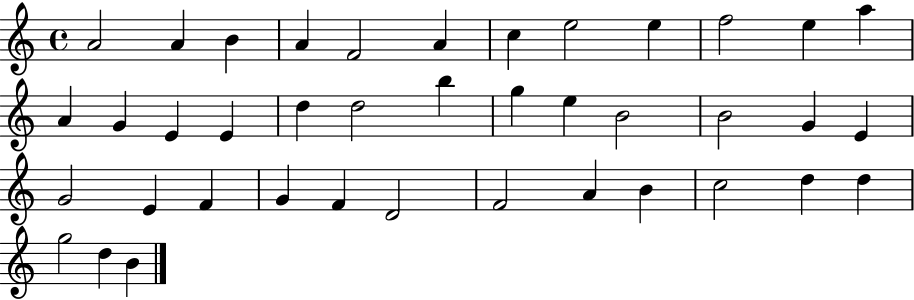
{
  \clef treble
  \time 4/4
  \defaultTimeSignature
  \key c \major
  a'2 a'4 b'4 | a'4 f'2 a'4 | c''4 e''2 e''4 | f''2 e''4 a''4 | \break a'4 g'4 e'4 e'4 | d''4 d''2 b''4 | g''4 e''4 b'2 | b'2 g'4 e'4 | \break g'2 e'4 f'4 | g'4 f'4 d'2 | f'2 a'4 b'4 | c''2 d''4 d''4 | \break g''2 d''4 b'4 | \bar "|."
}